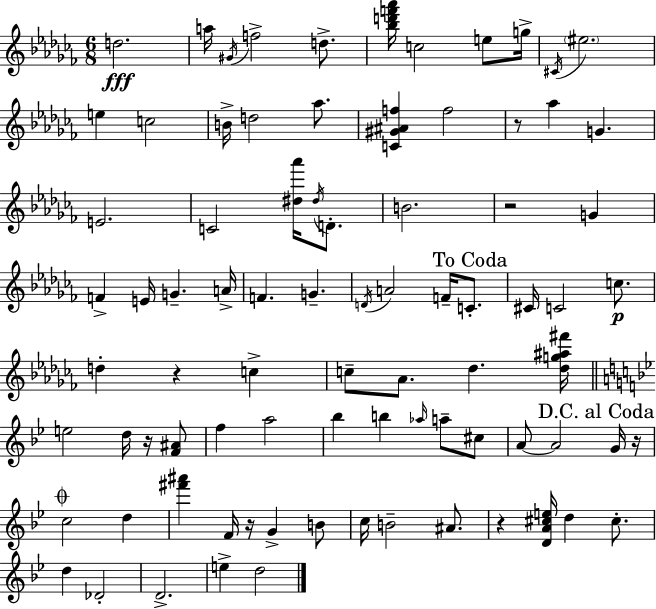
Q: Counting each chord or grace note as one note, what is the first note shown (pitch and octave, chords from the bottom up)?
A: D5